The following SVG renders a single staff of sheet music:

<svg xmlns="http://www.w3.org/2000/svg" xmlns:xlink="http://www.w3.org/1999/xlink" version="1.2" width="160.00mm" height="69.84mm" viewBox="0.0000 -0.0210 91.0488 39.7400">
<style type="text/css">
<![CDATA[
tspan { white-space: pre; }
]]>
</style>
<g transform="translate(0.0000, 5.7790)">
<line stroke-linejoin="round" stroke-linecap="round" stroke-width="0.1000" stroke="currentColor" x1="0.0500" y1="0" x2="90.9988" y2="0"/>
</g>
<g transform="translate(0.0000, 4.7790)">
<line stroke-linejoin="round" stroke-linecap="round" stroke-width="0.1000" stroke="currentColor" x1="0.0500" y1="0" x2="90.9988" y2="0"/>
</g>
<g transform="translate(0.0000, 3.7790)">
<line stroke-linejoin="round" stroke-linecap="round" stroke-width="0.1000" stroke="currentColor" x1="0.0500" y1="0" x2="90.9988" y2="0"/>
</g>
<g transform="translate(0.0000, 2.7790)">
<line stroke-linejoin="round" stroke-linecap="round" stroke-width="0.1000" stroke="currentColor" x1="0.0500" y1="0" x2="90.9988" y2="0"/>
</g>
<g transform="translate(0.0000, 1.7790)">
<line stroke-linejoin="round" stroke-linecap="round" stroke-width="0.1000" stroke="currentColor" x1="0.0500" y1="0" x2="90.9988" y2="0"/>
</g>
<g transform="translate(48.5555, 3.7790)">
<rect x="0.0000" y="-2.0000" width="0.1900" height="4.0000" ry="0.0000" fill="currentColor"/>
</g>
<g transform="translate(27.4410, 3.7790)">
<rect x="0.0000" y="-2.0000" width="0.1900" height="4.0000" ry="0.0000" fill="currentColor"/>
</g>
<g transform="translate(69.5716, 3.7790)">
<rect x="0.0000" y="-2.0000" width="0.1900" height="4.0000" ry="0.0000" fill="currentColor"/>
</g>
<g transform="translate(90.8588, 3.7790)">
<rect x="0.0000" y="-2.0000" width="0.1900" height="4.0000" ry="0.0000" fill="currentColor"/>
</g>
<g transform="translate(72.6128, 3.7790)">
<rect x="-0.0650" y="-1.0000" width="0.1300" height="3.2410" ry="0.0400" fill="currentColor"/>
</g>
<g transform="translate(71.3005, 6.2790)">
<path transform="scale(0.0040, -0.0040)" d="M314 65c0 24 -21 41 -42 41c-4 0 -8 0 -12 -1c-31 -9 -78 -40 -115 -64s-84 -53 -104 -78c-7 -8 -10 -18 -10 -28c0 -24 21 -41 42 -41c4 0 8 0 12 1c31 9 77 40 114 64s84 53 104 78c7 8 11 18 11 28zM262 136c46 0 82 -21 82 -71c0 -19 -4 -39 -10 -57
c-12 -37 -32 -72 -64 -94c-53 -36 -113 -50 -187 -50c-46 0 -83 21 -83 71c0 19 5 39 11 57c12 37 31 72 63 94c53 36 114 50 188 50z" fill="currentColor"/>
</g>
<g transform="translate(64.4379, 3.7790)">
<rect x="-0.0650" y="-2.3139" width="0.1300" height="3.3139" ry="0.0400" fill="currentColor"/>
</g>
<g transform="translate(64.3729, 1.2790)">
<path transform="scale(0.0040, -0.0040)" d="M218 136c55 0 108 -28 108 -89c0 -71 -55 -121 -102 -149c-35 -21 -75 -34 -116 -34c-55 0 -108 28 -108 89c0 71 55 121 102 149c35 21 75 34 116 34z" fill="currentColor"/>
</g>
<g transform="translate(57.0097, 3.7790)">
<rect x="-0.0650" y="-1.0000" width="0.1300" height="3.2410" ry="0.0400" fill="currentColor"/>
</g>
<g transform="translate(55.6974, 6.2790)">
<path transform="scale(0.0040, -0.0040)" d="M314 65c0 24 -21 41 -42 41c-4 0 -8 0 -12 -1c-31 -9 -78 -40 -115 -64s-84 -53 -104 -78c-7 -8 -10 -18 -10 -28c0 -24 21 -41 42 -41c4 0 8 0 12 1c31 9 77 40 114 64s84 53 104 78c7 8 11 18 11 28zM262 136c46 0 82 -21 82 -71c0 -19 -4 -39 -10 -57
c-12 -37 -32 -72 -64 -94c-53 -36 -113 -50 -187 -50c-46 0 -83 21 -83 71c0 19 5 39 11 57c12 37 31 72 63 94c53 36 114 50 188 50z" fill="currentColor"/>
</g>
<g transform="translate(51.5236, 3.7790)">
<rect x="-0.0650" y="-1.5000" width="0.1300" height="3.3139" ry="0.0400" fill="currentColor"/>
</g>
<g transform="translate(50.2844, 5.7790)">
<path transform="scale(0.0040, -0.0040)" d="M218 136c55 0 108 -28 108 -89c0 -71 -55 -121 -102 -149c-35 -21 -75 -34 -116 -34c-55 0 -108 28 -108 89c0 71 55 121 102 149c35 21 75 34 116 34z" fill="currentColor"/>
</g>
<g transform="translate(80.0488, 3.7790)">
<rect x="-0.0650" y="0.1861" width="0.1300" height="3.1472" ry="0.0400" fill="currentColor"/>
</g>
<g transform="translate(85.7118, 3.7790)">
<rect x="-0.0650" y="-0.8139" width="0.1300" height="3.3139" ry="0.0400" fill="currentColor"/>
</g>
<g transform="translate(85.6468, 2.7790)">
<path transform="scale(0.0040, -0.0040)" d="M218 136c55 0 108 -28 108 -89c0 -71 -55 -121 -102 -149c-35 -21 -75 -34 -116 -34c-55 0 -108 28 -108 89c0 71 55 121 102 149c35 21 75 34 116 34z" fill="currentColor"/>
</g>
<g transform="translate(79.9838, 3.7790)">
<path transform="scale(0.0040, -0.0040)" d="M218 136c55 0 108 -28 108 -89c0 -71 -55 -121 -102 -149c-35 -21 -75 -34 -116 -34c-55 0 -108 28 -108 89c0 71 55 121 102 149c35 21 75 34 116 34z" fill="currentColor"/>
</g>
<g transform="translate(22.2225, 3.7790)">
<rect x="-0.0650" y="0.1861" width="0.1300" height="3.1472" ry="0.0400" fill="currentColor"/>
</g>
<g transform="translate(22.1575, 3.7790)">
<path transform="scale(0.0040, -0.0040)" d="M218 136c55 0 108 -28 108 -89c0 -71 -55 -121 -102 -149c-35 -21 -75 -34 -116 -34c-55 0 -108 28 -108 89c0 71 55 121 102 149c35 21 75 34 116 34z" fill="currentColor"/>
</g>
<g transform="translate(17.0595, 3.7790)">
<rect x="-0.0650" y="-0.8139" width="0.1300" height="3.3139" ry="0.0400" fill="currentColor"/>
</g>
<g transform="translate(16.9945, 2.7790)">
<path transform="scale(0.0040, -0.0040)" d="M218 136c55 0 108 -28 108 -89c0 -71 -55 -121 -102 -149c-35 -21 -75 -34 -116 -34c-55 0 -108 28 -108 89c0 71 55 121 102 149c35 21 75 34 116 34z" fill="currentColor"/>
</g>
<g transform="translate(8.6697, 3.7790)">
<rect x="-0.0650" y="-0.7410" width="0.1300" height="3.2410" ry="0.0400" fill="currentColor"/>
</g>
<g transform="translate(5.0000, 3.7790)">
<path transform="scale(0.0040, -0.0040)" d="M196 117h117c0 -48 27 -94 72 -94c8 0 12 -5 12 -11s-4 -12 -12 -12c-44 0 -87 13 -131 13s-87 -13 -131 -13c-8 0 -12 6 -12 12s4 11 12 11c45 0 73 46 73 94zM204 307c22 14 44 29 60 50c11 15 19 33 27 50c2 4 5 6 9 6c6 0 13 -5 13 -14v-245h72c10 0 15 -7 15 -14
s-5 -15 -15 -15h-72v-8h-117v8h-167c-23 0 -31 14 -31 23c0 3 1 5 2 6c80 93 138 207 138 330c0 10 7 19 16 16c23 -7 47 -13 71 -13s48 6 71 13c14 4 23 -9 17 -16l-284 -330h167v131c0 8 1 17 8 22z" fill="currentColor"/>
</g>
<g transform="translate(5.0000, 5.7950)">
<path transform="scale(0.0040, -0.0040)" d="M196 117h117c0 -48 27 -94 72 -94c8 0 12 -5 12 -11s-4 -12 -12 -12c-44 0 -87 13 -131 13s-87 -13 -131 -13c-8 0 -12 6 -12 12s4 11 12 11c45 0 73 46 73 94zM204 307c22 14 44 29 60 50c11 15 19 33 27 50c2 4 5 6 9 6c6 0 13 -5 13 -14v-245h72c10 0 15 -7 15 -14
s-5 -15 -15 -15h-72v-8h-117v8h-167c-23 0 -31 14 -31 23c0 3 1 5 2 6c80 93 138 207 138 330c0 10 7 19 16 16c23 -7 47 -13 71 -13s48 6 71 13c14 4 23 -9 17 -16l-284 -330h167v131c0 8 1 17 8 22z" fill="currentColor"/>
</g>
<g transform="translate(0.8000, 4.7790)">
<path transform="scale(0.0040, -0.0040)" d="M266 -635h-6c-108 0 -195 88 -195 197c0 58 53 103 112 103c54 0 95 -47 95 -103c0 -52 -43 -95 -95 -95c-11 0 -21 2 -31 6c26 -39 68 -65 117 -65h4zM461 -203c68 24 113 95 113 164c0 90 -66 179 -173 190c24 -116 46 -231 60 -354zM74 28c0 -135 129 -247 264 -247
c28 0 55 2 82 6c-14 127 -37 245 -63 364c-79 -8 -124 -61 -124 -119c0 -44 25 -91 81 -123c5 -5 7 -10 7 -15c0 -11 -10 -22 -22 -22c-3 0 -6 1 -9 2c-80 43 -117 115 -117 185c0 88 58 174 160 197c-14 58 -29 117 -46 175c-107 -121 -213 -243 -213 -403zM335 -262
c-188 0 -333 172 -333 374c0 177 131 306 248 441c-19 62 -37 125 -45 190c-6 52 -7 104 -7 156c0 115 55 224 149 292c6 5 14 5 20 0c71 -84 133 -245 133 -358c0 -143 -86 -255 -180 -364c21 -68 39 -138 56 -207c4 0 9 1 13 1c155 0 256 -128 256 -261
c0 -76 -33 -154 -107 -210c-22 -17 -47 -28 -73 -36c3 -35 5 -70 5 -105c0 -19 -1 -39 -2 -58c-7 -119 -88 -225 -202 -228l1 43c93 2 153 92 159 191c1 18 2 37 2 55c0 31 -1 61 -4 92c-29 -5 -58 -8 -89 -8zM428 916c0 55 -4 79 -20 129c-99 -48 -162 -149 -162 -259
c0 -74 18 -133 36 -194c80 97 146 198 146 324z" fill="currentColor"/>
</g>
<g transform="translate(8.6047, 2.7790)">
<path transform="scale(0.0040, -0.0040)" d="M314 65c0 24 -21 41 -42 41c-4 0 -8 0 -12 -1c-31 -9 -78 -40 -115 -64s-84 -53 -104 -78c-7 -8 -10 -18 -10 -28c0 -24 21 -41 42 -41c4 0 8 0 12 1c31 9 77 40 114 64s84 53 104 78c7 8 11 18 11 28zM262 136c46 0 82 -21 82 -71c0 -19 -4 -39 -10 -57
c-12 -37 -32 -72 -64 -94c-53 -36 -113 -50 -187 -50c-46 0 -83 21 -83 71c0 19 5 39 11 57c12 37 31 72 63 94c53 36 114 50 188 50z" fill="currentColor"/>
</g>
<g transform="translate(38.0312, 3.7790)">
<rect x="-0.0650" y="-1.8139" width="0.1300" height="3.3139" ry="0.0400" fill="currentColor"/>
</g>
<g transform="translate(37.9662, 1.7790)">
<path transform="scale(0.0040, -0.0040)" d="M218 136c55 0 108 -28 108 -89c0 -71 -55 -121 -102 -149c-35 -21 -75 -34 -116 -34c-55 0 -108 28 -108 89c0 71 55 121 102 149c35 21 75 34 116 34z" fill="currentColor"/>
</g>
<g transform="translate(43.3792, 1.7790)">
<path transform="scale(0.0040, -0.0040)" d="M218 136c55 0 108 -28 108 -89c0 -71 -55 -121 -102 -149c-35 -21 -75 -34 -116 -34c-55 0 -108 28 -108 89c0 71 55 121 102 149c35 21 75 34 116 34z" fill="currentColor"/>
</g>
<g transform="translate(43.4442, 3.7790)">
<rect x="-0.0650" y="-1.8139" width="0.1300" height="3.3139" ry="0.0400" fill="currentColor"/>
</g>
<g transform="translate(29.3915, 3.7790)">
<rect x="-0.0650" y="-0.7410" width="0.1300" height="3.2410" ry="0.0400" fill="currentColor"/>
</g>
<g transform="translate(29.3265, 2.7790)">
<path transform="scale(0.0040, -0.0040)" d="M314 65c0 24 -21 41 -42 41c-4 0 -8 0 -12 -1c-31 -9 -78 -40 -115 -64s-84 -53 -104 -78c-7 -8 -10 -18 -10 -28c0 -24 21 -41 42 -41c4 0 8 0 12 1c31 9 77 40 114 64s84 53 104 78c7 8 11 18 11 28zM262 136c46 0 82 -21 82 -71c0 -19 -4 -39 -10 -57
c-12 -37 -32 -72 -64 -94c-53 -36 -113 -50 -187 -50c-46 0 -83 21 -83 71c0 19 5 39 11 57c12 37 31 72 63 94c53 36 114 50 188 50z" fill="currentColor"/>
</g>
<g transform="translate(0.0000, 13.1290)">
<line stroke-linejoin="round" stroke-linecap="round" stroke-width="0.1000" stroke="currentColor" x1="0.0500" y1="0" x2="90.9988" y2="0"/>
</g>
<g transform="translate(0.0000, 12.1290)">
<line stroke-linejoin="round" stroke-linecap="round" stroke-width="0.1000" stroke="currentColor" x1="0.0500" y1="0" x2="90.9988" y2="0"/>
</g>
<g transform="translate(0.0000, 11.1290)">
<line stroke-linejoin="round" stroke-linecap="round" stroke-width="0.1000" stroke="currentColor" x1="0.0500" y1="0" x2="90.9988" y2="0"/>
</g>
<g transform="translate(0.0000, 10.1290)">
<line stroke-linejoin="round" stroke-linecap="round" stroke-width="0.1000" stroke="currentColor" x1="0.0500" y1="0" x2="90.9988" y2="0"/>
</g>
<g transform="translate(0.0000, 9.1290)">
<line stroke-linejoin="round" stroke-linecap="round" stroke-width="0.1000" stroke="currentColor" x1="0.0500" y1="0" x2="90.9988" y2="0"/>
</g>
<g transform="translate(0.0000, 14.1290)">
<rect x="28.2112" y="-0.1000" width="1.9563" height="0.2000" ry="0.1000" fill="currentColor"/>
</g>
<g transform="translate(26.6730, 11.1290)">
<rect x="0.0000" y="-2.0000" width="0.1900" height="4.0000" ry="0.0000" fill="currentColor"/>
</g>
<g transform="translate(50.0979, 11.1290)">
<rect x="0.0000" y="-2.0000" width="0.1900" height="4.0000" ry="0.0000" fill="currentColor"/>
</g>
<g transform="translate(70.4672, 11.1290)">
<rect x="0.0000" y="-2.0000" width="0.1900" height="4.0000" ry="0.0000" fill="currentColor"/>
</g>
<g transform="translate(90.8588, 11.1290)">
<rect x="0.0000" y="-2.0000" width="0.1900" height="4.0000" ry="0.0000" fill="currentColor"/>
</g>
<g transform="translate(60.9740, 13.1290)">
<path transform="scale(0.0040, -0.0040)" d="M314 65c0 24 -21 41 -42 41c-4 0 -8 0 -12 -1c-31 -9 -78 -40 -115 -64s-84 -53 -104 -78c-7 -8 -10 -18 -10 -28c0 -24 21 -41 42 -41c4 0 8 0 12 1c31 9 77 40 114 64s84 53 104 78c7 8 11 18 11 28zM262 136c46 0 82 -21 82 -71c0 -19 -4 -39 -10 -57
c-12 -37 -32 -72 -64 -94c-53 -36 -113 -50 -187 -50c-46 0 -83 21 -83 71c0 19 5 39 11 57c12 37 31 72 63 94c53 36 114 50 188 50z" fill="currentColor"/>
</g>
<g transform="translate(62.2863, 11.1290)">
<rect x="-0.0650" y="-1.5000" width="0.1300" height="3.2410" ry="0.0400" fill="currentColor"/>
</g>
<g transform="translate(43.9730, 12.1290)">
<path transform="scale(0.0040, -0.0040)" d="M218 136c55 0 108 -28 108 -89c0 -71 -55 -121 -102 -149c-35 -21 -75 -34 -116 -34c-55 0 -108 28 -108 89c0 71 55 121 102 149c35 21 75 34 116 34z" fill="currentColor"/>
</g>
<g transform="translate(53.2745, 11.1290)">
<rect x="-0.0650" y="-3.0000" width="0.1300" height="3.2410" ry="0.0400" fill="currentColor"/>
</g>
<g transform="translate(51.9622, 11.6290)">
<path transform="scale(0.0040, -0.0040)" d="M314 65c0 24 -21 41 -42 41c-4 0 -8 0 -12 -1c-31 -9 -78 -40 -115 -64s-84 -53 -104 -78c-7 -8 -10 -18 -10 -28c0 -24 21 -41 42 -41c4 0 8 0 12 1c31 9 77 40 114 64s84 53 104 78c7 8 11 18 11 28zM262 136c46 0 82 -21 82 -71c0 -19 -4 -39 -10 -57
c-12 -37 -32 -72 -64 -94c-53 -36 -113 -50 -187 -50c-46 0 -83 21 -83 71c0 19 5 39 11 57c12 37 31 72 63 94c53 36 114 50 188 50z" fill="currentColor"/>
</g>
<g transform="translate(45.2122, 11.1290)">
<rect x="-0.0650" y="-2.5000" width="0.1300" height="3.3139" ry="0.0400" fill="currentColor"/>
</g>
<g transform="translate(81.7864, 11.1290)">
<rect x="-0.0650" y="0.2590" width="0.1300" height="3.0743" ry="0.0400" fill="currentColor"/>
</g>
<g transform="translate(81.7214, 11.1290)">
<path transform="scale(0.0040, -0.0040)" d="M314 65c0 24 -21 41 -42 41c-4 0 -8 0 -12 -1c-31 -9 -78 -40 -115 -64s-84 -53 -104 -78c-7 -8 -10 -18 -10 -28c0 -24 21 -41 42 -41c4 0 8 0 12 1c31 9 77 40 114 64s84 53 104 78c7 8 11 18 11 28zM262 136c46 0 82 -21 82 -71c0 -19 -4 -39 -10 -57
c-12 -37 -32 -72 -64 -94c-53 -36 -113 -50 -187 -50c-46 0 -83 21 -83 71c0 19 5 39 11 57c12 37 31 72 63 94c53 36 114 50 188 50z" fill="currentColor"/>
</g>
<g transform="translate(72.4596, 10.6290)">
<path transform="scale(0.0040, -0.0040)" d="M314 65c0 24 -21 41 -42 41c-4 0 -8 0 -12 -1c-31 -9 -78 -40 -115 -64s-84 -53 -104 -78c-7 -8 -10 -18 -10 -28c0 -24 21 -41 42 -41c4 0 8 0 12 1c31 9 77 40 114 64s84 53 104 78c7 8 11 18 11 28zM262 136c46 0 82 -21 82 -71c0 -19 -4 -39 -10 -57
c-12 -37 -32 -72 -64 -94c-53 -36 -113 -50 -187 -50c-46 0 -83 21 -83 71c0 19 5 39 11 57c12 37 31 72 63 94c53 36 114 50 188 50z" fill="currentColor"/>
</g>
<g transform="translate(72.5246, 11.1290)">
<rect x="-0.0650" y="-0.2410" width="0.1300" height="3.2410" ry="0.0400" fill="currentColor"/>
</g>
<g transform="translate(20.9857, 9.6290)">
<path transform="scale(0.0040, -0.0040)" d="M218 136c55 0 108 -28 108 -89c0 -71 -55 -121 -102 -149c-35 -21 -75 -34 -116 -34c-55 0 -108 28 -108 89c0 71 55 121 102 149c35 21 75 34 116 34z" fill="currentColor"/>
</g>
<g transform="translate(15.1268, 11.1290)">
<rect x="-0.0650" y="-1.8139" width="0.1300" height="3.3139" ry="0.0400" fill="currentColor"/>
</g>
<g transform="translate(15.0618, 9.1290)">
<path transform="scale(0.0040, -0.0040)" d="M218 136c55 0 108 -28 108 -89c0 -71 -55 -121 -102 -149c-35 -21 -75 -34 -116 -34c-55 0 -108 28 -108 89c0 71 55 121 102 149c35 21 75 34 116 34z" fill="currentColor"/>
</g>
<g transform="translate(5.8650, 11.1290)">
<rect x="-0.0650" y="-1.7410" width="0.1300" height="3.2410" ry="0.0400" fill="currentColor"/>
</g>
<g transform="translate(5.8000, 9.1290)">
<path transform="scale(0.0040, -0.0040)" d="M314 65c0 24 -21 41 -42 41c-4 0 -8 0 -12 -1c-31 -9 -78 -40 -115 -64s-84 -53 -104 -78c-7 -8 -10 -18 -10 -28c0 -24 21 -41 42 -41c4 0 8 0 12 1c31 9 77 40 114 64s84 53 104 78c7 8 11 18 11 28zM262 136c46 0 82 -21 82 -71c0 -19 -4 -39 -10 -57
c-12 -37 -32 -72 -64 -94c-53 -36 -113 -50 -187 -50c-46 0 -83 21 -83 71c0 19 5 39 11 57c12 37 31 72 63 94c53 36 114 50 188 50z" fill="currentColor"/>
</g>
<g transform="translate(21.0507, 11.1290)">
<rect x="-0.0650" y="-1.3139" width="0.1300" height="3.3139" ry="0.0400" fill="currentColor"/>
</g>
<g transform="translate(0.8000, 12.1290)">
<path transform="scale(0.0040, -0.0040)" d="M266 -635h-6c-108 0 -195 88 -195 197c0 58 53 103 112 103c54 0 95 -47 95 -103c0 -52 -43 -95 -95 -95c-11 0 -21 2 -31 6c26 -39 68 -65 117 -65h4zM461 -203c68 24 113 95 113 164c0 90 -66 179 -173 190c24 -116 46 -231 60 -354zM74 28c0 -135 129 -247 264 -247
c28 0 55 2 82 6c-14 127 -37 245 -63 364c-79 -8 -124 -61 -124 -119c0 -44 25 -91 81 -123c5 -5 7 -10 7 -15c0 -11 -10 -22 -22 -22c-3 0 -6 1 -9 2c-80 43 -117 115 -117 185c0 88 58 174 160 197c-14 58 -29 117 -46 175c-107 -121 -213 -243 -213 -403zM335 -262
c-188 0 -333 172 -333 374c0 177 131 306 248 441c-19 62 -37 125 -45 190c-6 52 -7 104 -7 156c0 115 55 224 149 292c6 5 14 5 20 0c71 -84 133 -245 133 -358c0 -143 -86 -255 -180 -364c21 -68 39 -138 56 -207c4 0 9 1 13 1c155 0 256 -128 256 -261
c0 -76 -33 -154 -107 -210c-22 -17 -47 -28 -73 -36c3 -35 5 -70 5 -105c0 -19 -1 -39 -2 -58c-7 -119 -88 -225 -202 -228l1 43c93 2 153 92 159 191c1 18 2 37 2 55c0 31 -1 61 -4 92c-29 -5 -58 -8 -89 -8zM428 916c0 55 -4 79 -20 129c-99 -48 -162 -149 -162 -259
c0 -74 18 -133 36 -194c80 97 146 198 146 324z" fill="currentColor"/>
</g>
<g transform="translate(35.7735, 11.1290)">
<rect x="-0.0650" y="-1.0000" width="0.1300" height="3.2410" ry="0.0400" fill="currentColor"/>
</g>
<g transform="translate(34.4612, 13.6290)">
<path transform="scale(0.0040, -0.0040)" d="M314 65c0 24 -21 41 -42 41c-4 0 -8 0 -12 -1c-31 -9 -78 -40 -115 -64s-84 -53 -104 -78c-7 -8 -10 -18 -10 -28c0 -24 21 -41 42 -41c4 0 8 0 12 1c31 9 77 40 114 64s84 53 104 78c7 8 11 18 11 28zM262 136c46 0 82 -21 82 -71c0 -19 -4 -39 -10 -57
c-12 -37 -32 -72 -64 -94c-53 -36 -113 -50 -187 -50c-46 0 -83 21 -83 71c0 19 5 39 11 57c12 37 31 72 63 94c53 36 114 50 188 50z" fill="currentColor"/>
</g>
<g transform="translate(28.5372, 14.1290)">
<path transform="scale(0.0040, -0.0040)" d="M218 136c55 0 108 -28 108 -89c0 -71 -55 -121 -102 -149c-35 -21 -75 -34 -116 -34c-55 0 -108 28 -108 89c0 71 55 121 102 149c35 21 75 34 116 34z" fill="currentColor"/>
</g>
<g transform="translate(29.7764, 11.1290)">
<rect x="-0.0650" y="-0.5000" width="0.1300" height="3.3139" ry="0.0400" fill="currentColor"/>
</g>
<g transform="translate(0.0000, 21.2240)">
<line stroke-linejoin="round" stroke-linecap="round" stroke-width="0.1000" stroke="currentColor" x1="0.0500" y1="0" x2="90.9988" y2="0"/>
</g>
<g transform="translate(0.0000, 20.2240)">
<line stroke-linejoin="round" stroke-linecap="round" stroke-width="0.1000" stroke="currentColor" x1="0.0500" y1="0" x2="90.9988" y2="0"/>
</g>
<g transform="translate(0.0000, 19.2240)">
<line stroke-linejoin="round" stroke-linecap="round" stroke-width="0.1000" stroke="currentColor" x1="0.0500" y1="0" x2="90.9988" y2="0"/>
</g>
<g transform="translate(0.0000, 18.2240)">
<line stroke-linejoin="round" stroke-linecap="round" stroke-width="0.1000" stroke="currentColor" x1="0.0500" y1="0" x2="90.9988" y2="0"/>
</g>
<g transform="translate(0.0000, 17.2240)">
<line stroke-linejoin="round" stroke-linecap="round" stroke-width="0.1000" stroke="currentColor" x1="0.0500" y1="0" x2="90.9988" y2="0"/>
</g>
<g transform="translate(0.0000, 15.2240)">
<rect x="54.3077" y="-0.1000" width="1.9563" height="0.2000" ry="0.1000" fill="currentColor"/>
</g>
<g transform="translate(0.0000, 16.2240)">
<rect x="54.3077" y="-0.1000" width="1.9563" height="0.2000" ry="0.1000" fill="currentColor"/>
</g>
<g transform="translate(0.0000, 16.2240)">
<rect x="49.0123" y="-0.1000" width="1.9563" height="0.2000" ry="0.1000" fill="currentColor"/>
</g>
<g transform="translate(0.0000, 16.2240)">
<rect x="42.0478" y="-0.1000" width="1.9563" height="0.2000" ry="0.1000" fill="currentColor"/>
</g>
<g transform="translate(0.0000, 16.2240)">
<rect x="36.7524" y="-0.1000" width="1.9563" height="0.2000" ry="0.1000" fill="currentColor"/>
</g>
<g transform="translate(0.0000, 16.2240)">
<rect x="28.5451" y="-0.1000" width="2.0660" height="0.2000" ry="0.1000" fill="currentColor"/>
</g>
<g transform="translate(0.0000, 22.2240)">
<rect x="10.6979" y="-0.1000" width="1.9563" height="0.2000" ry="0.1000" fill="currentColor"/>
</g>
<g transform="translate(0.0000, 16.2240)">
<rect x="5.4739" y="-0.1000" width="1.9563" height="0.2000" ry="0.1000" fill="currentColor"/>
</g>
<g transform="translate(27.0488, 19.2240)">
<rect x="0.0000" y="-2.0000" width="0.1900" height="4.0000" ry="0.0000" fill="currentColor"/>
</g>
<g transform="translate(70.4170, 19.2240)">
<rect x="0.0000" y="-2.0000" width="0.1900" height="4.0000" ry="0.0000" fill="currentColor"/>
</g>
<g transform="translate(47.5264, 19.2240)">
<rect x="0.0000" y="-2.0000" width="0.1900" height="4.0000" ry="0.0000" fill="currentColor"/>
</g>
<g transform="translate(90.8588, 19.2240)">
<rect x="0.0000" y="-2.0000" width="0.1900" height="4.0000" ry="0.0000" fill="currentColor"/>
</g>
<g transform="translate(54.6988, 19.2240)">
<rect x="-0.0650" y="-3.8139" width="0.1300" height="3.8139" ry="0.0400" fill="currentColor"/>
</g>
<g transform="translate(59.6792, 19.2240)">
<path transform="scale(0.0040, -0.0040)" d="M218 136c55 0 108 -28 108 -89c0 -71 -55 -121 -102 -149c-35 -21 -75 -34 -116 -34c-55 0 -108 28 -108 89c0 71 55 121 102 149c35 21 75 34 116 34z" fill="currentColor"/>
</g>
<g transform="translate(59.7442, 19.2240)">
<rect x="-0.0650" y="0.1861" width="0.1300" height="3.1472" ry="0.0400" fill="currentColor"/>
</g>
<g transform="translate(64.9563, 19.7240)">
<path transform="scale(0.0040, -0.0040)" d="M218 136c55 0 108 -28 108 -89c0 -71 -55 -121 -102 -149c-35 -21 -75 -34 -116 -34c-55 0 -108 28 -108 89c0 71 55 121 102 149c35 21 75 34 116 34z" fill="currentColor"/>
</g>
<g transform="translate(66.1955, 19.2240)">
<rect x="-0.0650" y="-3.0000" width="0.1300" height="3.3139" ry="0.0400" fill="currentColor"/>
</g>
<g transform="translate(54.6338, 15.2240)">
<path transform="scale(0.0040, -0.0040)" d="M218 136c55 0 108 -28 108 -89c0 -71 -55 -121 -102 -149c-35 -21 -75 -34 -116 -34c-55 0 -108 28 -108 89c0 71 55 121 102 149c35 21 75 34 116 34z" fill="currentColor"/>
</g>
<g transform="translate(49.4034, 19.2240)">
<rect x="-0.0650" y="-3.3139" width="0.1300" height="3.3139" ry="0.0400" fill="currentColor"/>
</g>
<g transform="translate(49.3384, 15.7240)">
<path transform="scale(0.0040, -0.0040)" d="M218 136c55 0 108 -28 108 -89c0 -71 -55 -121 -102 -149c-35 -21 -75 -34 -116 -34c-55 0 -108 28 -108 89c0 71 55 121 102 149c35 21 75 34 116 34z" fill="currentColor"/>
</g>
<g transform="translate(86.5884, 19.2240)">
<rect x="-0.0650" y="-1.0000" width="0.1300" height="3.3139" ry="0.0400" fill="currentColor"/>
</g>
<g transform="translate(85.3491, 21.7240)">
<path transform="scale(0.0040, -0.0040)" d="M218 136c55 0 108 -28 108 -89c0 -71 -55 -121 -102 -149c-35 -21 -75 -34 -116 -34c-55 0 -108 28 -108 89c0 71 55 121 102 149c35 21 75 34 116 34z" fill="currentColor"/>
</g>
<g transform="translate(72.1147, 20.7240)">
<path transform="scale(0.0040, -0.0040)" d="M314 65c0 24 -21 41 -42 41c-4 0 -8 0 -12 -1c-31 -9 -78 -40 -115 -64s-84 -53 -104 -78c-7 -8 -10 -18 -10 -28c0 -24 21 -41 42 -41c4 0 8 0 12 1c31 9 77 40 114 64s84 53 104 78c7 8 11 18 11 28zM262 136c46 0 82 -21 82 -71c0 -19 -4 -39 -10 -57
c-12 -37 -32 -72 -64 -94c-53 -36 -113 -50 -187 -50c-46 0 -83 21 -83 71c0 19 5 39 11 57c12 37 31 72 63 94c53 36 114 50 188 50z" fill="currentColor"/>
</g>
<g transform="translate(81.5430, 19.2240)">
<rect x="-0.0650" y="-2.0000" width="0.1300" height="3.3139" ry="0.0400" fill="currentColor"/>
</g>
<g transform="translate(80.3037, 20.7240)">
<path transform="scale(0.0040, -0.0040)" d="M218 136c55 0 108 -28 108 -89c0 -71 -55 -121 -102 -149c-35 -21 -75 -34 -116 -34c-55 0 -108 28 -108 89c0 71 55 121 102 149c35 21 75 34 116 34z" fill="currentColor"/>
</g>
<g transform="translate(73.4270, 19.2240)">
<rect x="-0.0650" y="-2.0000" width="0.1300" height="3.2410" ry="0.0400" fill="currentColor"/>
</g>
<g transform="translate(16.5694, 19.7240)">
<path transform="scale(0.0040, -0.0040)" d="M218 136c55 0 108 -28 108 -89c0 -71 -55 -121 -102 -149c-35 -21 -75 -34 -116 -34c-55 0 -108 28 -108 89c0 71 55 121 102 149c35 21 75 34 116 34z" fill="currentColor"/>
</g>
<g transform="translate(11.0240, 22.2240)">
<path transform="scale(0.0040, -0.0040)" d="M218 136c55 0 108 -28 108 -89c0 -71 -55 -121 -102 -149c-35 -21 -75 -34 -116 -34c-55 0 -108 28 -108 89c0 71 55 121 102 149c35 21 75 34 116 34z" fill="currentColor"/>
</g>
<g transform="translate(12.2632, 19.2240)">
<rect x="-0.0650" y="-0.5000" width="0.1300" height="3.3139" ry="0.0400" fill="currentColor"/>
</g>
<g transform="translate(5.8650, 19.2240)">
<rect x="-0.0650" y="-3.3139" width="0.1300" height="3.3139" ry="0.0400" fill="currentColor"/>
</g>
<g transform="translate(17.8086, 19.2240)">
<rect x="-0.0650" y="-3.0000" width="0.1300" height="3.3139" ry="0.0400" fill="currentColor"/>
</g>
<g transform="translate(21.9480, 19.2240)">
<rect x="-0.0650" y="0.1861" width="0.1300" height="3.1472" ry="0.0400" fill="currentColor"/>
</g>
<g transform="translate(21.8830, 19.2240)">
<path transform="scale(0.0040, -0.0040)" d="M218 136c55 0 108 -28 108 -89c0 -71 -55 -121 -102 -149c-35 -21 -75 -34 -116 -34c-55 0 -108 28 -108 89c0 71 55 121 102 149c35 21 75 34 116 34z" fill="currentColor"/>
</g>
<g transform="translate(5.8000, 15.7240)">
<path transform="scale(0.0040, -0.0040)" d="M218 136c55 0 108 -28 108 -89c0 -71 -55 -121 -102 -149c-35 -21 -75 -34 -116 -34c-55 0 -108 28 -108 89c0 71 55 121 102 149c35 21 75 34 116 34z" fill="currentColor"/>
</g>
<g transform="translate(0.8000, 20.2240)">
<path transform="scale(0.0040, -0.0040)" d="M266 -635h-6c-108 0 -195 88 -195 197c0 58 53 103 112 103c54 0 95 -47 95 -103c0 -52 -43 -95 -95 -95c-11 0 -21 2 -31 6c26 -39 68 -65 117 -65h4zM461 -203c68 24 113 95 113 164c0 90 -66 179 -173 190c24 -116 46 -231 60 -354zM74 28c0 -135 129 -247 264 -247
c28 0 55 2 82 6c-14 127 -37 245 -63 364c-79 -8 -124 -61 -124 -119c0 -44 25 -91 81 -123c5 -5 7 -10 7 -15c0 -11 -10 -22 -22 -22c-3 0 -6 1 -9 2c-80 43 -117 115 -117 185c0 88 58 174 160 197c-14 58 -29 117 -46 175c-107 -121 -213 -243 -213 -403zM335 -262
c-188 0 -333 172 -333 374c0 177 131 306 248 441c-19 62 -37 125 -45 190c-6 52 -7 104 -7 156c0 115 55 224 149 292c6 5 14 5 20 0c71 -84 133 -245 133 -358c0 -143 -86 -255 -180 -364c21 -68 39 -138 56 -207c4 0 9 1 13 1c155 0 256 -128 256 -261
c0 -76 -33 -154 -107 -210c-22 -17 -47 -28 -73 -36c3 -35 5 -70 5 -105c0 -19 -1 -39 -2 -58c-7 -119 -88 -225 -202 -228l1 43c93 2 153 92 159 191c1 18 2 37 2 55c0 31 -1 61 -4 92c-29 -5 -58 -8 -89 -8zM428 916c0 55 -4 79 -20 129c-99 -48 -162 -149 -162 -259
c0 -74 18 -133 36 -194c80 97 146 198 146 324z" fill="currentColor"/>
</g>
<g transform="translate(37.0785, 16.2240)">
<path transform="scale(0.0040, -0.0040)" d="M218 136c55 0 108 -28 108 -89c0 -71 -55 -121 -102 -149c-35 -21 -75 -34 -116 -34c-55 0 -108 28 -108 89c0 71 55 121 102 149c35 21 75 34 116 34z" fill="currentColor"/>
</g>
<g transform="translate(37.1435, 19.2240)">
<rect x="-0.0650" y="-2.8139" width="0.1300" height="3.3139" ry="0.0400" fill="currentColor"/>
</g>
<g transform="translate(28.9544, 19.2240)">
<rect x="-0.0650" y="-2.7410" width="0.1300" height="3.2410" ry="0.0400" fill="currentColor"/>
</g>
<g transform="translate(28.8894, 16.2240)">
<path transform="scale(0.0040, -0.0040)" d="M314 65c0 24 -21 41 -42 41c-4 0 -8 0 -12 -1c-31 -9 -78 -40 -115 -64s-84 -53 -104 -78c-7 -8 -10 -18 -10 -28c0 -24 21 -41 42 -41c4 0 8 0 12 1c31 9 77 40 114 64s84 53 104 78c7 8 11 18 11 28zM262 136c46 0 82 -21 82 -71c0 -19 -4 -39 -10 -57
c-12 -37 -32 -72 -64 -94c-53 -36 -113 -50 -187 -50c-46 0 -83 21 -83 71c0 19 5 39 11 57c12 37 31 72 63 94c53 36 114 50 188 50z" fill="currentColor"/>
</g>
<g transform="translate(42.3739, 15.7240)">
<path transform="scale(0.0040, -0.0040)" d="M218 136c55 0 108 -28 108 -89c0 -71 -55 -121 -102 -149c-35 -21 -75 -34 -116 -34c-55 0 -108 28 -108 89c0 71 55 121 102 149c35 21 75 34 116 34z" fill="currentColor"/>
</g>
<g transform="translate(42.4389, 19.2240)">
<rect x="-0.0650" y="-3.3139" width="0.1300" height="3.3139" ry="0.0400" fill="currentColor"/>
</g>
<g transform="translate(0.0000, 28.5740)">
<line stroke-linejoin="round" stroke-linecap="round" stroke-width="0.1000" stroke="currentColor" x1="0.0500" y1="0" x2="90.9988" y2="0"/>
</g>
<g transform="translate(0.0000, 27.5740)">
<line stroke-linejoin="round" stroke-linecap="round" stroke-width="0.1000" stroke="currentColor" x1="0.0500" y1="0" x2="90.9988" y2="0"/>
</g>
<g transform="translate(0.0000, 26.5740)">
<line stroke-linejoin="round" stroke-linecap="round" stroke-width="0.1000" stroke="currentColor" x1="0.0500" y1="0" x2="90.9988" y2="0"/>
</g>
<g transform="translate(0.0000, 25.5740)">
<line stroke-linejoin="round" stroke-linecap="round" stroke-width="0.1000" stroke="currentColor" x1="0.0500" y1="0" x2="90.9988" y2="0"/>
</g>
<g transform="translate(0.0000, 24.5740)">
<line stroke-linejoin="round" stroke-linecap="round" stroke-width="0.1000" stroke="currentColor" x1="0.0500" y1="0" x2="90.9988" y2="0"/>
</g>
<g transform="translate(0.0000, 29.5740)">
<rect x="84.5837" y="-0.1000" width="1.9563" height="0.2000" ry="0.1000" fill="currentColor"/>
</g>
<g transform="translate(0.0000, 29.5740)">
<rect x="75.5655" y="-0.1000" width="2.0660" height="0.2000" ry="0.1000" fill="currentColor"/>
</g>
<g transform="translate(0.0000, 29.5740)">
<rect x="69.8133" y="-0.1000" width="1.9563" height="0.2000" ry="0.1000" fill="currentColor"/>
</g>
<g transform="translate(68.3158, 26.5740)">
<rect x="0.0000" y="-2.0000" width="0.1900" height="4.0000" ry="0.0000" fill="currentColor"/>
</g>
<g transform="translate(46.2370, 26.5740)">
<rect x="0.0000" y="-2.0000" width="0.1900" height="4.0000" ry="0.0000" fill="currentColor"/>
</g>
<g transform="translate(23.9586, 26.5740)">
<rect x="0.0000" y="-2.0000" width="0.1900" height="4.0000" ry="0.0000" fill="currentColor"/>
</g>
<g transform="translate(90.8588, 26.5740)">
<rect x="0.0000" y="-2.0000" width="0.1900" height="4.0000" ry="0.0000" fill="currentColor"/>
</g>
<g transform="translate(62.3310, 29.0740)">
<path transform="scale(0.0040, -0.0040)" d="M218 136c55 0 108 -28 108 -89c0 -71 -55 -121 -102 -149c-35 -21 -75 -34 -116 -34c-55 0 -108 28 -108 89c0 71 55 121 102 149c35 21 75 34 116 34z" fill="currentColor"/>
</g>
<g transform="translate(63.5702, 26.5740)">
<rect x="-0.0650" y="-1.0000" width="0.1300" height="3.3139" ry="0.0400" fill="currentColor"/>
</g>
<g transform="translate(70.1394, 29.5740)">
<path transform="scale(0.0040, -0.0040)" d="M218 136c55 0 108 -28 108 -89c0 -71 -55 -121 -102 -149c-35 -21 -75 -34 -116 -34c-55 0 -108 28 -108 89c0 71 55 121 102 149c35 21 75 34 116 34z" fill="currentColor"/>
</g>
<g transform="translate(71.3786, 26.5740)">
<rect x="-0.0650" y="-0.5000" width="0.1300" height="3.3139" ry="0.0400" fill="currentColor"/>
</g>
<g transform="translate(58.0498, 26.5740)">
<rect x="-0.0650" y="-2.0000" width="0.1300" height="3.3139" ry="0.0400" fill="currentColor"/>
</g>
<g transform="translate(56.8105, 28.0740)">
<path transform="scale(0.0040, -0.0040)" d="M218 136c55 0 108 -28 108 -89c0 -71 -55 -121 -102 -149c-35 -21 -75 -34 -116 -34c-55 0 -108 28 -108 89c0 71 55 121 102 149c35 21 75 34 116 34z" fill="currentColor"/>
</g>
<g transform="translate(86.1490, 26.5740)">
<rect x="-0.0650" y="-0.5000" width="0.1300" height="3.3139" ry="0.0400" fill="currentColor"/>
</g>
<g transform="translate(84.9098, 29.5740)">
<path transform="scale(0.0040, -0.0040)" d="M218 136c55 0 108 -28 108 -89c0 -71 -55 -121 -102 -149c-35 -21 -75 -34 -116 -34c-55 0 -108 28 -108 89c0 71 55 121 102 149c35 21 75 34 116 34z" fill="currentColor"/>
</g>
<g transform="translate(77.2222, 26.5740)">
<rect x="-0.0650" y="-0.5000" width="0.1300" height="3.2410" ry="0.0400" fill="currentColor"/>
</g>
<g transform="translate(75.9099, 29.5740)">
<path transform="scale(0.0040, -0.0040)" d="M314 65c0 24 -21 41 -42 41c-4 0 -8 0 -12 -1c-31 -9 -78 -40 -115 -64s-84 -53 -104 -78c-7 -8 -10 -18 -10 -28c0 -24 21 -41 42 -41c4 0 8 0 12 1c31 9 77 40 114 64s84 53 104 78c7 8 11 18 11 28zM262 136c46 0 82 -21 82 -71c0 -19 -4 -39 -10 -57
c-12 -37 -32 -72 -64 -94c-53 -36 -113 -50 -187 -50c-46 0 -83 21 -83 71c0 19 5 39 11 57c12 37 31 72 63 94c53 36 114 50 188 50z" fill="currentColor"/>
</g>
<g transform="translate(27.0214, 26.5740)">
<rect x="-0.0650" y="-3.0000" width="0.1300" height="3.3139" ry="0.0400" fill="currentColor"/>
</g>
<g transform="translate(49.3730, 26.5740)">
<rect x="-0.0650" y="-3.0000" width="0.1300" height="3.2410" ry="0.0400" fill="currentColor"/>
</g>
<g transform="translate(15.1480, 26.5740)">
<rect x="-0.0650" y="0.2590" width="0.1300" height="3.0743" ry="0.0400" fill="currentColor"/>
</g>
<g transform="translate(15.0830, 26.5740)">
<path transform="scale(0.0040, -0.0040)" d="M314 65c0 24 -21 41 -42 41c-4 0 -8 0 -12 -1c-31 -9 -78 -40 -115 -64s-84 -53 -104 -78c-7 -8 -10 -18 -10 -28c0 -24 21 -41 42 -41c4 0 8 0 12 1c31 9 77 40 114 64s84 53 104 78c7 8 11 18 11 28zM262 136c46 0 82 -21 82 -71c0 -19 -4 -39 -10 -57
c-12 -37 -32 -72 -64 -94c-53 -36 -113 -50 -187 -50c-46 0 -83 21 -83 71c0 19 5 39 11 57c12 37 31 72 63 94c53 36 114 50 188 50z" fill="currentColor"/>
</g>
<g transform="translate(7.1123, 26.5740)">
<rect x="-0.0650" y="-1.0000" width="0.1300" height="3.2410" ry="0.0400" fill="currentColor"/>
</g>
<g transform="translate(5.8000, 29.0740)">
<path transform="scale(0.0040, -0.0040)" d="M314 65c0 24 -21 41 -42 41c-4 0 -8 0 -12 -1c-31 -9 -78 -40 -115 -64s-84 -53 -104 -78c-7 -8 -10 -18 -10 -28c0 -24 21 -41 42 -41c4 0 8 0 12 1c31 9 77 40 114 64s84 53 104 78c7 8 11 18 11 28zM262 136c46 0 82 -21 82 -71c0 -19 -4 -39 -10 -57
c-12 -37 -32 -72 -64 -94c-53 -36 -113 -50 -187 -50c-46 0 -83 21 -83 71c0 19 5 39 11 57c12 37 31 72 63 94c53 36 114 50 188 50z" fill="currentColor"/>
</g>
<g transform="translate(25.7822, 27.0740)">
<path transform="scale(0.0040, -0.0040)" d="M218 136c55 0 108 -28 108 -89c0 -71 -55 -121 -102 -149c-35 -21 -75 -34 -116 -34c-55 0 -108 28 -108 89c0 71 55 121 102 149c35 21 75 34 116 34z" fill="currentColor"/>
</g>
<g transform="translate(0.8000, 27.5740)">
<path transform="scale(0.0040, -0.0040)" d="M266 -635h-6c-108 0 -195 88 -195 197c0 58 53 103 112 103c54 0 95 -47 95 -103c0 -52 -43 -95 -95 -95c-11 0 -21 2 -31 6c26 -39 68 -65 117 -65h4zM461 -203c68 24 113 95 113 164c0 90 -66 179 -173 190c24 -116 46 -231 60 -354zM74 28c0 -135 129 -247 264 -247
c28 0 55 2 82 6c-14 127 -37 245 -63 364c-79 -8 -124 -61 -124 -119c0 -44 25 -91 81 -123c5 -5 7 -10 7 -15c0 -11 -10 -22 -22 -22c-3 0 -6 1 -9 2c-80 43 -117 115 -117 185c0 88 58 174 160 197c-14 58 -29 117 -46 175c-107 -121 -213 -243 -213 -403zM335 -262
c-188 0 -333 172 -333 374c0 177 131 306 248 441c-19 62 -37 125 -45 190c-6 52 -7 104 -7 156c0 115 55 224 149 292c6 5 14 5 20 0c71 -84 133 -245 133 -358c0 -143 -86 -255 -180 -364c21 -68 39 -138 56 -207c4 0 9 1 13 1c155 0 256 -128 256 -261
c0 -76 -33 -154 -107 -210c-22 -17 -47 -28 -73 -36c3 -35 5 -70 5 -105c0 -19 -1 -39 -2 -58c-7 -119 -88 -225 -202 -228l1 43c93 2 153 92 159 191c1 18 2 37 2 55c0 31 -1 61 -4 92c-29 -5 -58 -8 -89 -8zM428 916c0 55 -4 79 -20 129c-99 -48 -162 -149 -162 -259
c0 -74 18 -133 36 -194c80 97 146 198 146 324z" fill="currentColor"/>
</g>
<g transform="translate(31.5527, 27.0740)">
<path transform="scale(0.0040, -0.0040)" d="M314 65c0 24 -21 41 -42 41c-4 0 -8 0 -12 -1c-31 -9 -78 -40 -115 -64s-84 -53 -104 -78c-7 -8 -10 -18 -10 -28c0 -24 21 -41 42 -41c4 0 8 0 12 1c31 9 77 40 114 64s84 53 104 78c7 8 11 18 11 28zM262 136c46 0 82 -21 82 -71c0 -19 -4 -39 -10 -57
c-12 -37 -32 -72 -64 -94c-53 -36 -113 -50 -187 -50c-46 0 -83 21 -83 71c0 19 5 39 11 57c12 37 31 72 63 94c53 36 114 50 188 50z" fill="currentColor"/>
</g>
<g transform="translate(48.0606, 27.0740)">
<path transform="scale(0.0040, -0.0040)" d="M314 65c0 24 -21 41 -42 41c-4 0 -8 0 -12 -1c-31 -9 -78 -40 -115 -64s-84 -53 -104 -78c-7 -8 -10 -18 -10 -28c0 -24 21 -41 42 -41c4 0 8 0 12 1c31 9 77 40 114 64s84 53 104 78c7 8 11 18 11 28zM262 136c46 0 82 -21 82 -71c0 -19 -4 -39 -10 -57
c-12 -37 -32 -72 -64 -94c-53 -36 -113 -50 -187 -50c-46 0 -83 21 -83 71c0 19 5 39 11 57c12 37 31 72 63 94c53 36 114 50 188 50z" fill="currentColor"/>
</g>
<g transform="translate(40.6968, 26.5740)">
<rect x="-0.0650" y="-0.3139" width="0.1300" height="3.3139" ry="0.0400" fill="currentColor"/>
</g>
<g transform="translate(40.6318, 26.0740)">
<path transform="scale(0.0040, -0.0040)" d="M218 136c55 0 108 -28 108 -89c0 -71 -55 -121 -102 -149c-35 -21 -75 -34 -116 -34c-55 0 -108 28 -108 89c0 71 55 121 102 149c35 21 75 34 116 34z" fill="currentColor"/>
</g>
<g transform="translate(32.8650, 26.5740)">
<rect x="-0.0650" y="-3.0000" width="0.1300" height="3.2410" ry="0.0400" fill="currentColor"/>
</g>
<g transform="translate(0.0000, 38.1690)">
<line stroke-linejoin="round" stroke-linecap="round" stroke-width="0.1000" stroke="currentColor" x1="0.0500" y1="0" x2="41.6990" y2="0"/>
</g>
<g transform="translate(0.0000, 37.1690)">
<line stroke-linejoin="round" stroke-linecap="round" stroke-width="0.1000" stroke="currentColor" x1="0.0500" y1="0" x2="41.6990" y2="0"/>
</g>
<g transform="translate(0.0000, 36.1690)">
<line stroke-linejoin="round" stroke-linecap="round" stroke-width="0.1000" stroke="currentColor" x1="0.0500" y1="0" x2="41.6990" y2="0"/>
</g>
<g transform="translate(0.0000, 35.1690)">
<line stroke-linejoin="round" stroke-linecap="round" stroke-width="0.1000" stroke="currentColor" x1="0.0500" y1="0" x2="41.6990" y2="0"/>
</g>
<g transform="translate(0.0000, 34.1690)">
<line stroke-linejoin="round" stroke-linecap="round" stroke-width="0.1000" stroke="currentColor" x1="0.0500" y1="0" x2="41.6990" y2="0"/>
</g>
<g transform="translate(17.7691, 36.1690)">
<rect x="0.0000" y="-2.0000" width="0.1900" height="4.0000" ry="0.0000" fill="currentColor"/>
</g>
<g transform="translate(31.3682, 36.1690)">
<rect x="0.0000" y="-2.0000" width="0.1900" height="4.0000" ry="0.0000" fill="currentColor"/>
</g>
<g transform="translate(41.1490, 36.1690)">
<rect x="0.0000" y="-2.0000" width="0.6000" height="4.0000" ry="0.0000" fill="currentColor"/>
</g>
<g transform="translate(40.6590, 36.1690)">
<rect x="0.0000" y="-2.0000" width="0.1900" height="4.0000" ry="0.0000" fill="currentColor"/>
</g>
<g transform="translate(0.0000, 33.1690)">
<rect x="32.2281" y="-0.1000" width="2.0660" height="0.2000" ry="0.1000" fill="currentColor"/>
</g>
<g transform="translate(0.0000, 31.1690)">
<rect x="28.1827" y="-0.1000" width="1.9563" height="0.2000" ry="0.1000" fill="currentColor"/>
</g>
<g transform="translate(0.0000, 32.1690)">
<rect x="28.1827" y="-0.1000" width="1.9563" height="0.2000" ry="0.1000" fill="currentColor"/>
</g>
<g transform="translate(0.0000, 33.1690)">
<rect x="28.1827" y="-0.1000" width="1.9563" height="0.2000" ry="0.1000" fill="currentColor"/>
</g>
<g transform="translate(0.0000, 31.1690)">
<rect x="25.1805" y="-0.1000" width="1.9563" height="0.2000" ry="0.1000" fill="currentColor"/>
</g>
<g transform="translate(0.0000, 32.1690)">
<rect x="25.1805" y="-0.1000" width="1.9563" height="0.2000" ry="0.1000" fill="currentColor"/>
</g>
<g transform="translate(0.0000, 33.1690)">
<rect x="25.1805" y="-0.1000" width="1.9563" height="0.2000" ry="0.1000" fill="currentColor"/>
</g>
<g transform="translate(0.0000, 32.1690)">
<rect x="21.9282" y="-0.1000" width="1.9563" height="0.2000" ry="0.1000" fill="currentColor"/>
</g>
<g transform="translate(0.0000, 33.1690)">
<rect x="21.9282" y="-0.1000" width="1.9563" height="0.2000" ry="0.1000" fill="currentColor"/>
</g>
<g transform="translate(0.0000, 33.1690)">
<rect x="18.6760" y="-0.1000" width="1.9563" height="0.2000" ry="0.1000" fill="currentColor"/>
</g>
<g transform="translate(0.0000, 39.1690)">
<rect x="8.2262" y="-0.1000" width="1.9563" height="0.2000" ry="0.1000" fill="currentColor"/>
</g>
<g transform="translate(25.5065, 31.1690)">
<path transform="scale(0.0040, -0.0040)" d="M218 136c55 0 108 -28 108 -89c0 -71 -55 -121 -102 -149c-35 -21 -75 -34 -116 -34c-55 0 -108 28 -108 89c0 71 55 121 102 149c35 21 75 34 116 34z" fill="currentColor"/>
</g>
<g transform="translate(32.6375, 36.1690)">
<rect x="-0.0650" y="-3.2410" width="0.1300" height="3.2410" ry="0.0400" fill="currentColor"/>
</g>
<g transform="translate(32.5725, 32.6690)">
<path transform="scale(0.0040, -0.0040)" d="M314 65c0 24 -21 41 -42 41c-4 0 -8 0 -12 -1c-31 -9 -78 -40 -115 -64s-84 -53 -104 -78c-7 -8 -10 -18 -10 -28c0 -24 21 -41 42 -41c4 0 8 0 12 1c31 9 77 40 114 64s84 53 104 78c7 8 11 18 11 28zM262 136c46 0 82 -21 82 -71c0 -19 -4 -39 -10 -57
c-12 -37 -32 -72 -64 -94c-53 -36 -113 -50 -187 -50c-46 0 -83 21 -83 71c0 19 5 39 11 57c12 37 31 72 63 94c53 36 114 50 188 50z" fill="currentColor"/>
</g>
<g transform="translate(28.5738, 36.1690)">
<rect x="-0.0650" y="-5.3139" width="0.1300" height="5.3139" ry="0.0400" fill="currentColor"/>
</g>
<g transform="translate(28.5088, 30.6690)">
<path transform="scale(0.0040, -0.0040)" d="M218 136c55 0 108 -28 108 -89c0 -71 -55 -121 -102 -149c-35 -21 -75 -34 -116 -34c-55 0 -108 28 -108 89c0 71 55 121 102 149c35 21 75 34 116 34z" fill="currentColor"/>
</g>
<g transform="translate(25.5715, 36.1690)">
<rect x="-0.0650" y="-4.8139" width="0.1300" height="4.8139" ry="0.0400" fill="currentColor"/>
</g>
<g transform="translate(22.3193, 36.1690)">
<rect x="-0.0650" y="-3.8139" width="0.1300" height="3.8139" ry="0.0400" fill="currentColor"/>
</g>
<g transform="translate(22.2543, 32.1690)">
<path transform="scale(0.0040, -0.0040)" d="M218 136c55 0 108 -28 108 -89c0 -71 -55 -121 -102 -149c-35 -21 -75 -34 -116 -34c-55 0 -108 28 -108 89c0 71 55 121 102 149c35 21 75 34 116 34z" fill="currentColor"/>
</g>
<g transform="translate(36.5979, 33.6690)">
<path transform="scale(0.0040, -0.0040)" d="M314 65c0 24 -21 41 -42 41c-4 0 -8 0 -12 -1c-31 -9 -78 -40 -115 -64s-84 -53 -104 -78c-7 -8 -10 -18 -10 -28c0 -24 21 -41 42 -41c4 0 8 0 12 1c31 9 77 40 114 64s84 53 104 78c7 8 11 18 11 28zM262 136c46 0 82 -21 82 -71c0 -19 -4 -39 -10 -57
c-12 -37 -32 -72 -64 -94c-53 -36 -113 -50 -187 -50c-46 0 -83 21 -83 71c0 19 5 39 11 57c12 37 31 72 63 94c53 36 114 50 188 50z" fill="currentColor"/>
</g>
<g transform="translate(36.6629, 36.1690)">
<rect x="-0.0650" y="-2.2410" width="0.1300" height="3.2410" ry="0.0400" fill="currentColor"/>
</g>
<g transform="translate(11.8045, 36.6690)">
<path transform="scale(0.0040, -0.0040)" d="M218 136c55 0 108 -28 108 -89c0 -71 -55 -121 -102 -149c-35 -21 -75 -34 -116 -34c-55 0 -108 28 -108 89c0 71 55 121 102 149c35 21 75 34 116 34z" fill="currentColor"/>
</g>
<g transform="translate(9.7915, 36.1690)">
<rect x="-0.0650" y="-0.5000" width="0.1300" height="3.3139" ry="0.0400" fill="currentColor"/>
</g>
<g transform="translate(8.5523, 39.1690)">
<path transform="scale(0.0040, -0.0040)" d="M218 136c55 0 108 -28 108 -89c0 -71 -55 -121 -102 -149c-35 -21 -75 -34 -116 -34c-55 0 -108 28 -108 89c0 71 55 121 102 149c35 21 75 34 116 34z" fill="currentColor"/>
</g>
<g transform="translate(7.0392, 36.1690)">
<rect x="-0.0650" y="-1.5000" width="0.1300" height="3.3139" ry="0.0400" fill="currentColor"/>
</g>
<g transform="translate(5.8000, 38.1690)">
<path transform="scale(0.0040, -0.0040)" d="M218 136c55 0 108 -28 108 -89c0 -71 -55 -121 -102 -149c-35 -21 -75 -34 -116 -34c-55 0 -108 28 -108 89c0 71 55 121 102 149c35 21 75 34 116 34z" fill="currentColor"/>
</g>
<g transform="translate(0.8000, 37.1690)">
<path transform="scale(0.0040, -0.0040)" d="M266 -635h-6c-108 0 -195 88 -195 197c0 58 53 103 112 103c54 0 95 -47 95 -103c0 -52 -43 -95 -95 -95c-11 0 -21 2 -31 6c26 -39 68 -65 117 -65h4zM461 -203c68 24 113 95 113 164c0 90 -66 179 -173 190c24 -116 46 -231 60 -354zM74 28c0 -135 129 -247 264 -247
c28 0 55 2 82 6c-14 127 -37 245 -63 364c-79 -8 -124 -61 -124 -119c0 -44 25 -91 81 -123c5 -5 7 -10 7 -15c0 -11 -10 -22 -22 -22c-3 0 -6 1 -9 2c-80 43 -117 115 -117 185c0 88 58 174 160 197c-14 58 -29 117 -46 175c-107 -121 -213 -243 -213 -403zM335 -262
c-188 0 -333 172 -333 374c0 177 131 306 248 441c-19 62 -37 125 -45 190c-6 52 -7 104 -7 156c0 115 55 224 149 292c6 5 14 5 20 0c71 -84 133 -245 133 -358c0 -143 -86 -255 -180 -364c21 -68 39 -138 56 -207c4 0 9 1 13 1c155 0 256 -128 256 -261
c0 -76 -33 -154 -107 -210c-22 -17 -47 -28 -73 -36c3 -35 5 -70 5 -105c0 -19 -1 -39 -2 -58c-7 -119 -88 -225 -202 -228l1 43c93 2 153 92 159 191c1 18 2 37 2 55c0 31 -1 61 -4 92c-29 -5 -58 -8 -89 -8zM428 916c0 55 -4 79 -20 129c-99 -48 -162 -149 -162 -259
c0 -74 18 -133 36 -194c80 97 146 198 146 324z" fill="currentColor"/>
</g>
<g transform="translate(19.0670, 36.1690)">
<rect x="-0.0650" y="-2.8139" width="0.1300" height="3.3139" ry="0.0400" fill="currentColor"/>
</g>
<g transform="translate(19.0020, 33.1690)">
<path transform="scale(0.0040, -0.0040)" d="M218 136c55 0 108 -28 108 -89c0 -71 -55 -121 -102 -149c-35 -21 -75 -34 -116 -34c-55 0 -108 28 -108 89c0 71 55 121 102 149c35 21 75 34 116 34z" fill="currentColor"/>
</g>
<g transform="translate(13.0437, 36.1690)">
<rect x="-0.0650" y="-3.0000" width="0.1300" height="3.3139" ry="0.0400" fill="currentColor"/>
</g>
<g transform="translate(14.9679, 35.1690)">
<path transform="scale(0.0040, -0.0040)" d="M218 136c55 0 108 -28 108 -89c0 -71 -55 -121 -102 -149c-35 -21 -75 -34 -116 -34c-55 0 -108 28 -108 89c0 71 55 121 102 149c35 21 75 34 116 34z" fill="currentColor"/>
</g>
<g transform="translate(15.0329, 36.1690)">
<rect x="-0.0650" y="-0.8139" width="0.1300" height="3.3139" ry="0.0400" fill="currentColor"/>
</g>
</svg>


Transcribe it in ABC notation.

X:1
T:
M:4/4
L:1/8
K:C
d4 d2 B2 | d4 f2 f2 | E2 D4 g2 | D4 B2 d2 |
f4 f2 e2 | C2 D4 G2 | A4 E4 | c4 B4 |
b2 C2 A2 B2 | a4 a2 b2 | b2 c'2 B2 A2 | F4 F2 D2 |
D4 B4 | A2 A4 c2 | A4 F2 D2 | C2 C4 C2 |
E2 C2 A2 d2 | a2 c'2 e'2 f'2 | b4 g4 |]